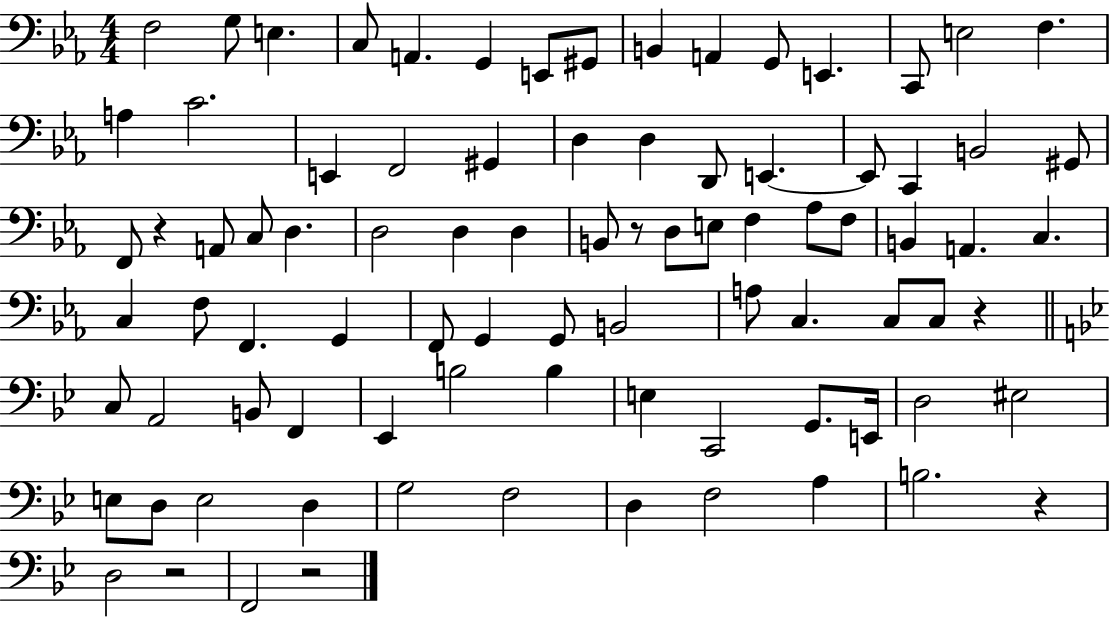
X:1
T:
M:4/4
L:1/8
K:Eb clef=bass
F,4 G, =E,3 | C, =A,,3 G,,2 =E,, ^G,, | =B,,2 =A,,2 G,, =E,,3 | C,, =E,4 F,3 |
=A,2 C6 | =E,,2 F,,4 ^G,,2 | D,2 D,2 D,, =E,,3- | =E,, C,,2 =B,,4 ^G,, |
F,, z2 =A,, C, D,3 | D,4 D,2 D,2 | =B,, z D, =E, F,2 A, F, | =B,,2 =A,,3 C,3 |
C,2 F, F,,3 G,,2 | F,, G,,2 G,, =B,,4 | =A, C,3 C, C, z2 ||
K:Gm clef=bass
C, A,,4 =B,, F,,2 | E,,2 =B,4 =B,2 | =E,2 C,,4 G,,3/2 =E,,/2 | D,4 ^E,4 |
=E, D, =E,4 D,2 | G,4 F,4 | D,2 F,4 A,2 | =B,6 z2 |
D,4 z4 | F,,4 z4 |]